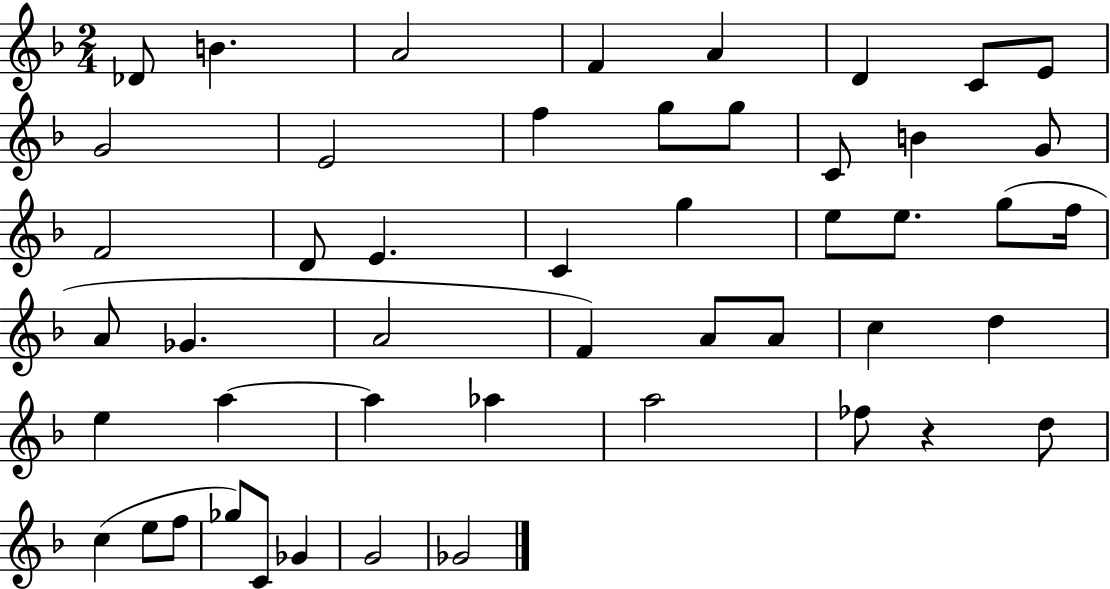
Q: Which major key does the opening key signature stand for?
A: F major